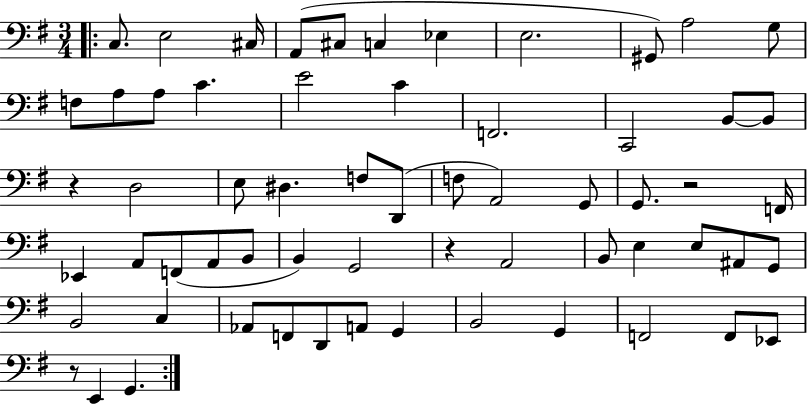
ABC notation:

X:1
T:
M:3/4
L:1/8
K:G clef=bass
|: C,3/2 E,4 ^C,/2 | (A,, ^C, =C,2 _E,2 | E,6 | ^G,,) A,4 =G, |
=F, A, A, C3 | E4 C2 | =F,,6 | C,,4 B,,- B,, |
z2 D,4 | E, ^D,3 =F, (=D,, | =F, A,,4) G,, | G,,3/2 z4 =F,,/2 |
_E,,2 A,, (=F,, A,, B,, | B,,2) G,,4 | z2 A,,4 | B,, E,2 E, ^A,, G,, |
B,,4 C,2 | _A,, =F,, D,, =A,, G,,2 | B,,4 G,,2 | =F,,4 =F,, _E,, |
z E,,2 G,,3 :|